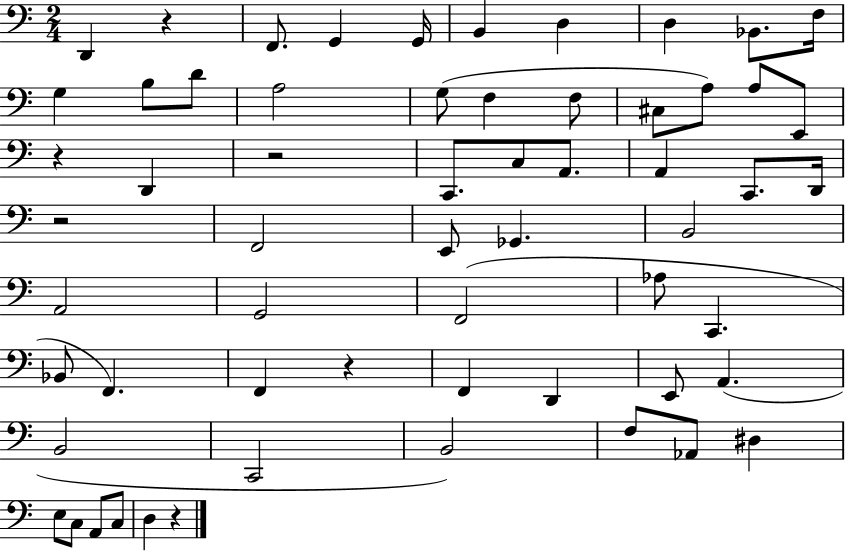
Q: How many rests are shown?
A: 6